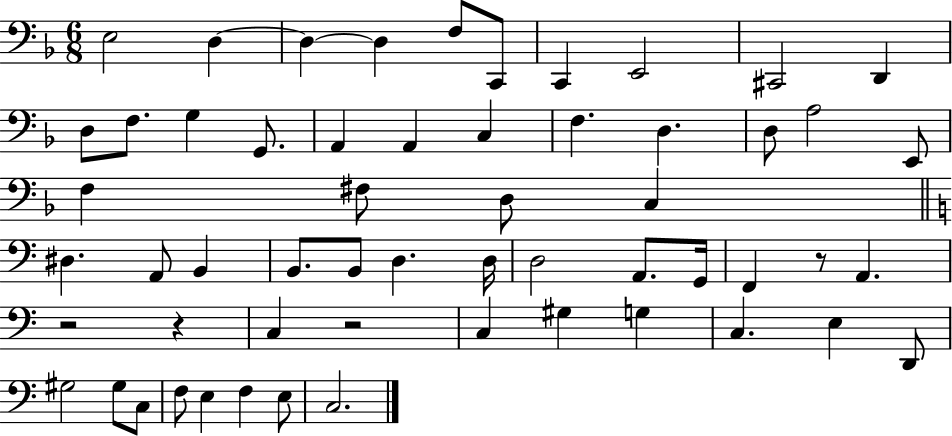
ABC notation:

X:1
T:
M:6/8
L:1/8
K:F clef=bass
E,4 D,2- | D,2- D,2 F, C,, | C,,2 E,,4 | ^C,,4 D,,2 |
D, F,3/2 G,2 G,,3/2 | A,,2 A,,2 C,2 | F,3 D,3 | D, A,4 E,, |
F,2 ^F, D, C,2 ||
K:Am clef=bass
^D,3 A,, B,,2 | B,,3/2 B,, D,3 D,/2 | D,4 A,,3/2 G,,/2 | F,,2 z A,,3 |
z4 z2 | C,2 z4 | C,2 ^G,2 =G,2 | C,3 E,2 D,, |
^G,4 ^G, C, | F, E,2 F,2 E, | C,6 |]